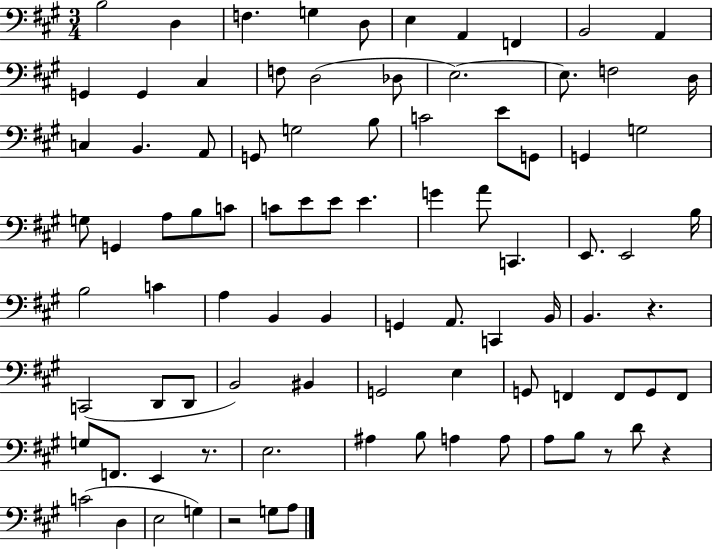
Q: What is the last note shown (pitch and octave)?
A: A3